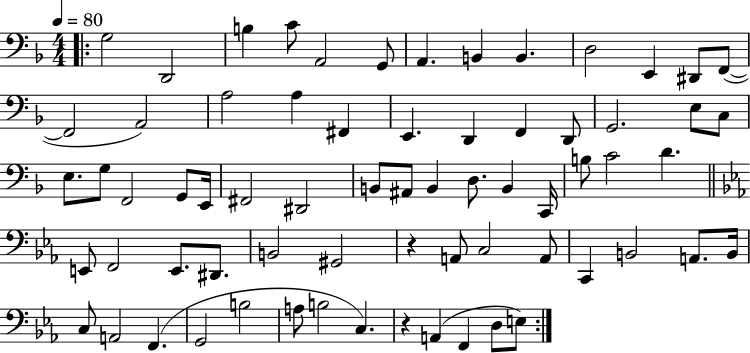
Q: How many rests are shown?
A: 2